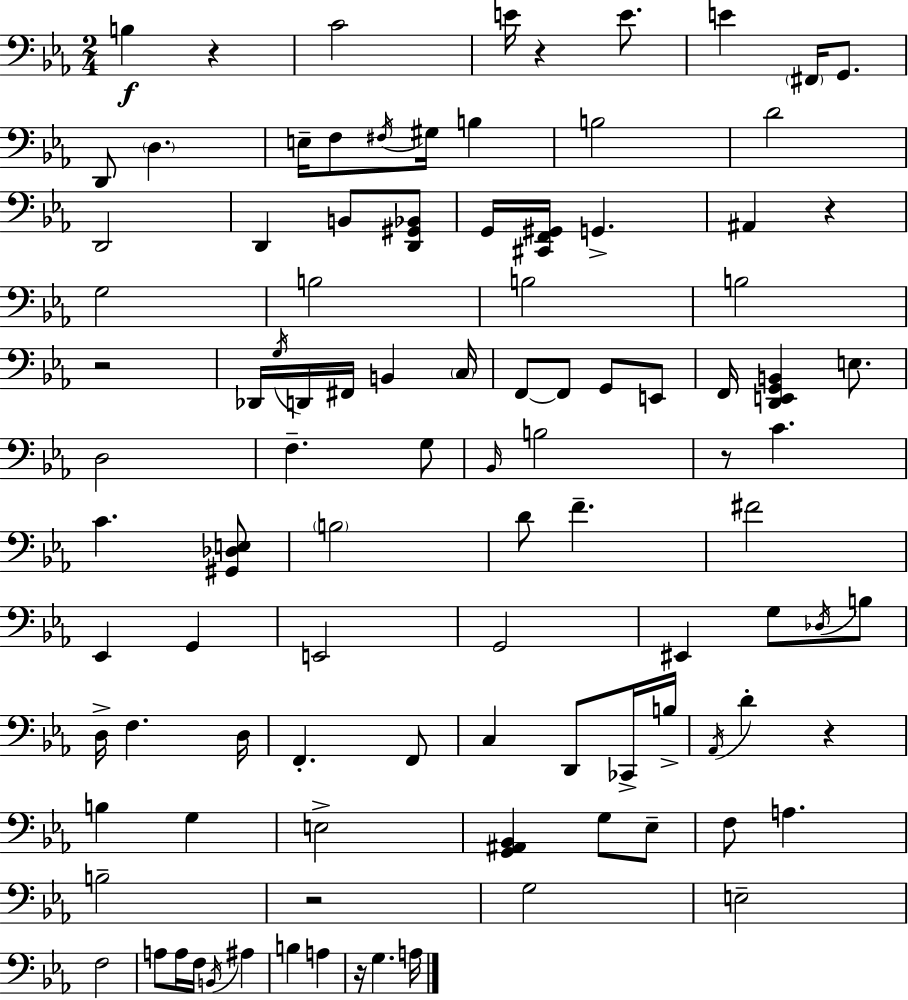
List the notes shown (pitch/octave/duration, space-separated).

B3/q R/q C4/h E4/s R/q E4/e. E4/q F#2/s G2/e. D2/e D3/q. E3/s F3/e {F#3/s} G#3/s B3/q B3/h D4/h D2/h D2/q B2/e [D2,G#2,Bb2]/e G2/s [C#2,F2,G#2]/s G2/q. A#2/q R/q G3/h B3/h B3/h B3/h R/h Db2/s {G3/s} D2/s F#2/s B2/q C3/s F2/e F2/e G2/e E2/e F2/s [D2,E2,G2,B2]/q E3/e. D3/h F3/q. G3/e {Bb2/s} B3/h R/e C4/q. C4/q. [G#2,Db3,E3]/e B3/h D4/e F4/q. F#4/h Eb2/q G2/q E2/h G2/h E#2/q G3/e {Db3/s} B3/e D3/s F3/q. D3/s F2/q. F2/e C3/q D2/e Cb2/s B3/s {Ab2/s} D4/q R/q B3/q G3/q E3/h [G2,A#2,Bb2]/q G3/e Eb3/e F3/e A3/q. B3/h R/h G3/h E3/h F3/h A3/e A3/s F3/s {B2/s} A#3/q B3/q A3/q R/s G3/q. A3/s